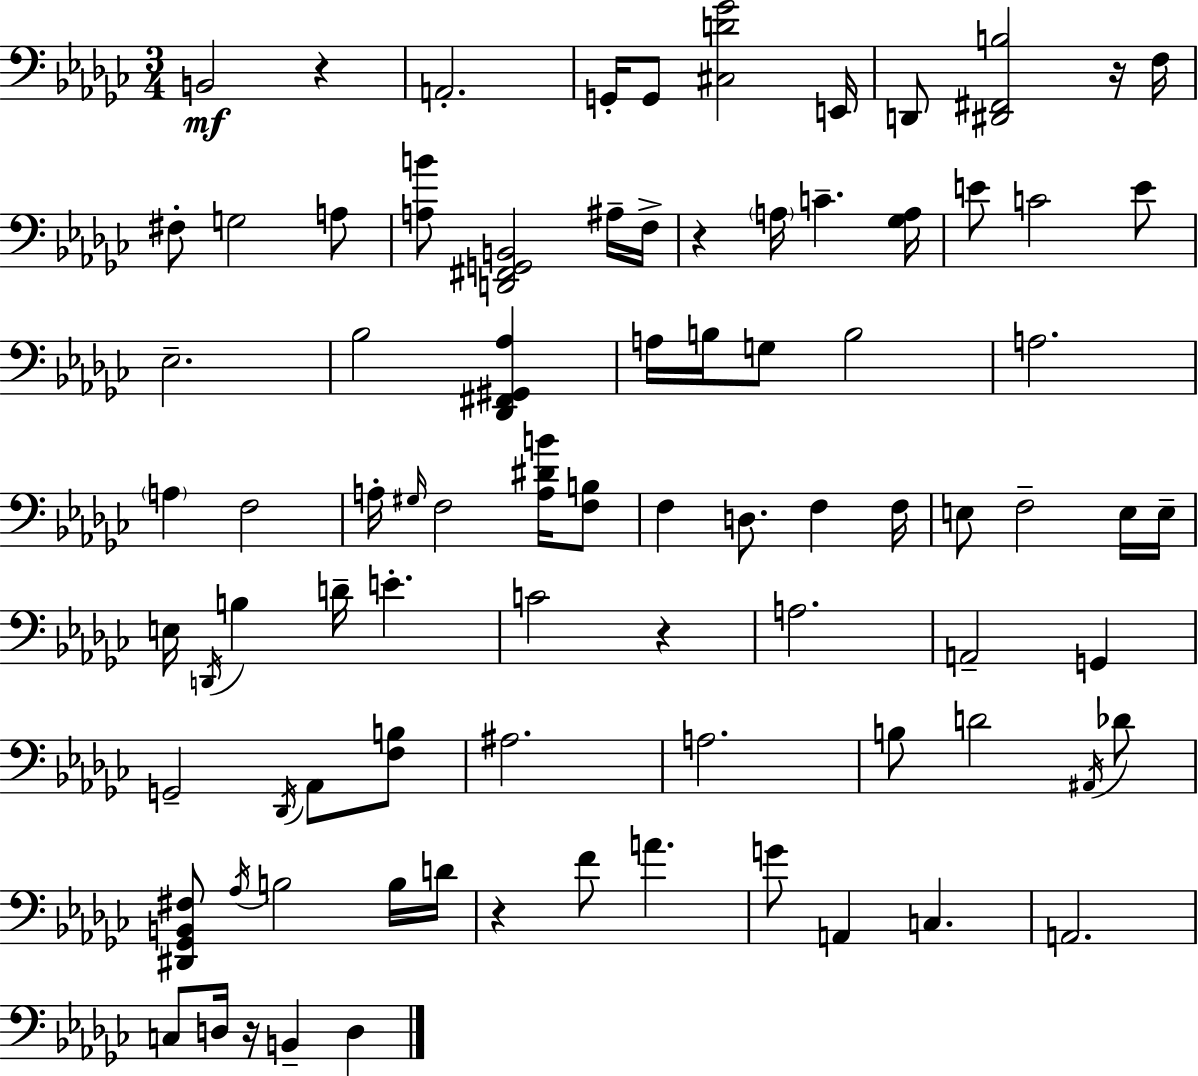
X:1
T:
M:3/4
L:1/8
K:Ebm clef=bass
!mf!=B,,4 z2 | .=A,,6 | .=G,,/2 =G,, [^C,=D_G]4 =E,,/2 | =D,, [^D,,^F,,=B,]4 z/2 =F,/2 |
.^F, =G,4 =A, | [=A,=B] [=D,,^F,,=G,,=B,,]4 !tenuto!^A,/2 !accent!=F,/2 | z2 =A,/2 !tenuto!=C3 [G,=A,]/2 | =E =C4 =E |
!tenuto!E,6 | B,4 [D,,^F,,^G,,A,]2 | =A,/2 =B,/2 =G, =B,4 | =A,6 |
=A,2 F,4 | .=A,/2 {^G,/2} F,4 [=A,^D=B]/2 [F,=B,] | F,2 =D,3/2 F,2 F,/2 | =E, !tenuto!F,4 =E,/2 !tenuto!=E,/2 |
=E,/2 {/=D,,/2} =B,2 !tenuto!=D/2 .=E3 | =C4 z2 | =A,6 | !tenuto!=A,,4 =G,,2 |
!tenuto!=G,,4 {/D,,/2} A,, [F,=B,] | ^A,6 | =A,6 | =B, =D4 {/^A,,/2} _D |
[^D,,G,,=B,,^F,] {/A,/2} =B,4 =B,/2 =D/2 | z2 F =A3 | =G =A,,2 =C,3 | =A,,6 |
=C, =D,/2 z/2 !tenuto!=B,,2 =D,2 |]